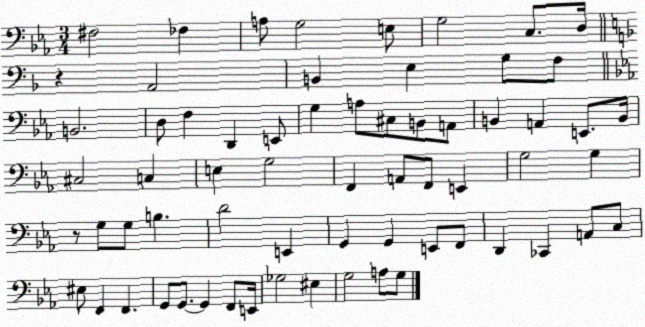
X:1
T:
M:3/4
L:1/8
K:Eb clef=bass
^F,4 _F,2 | =A, G,4 =E, | G,4 C,3/2 D,/2 ||
K:Dm clef=bass
z2 A,,4 | =B,,2 E,2 G, F, ||
K:Eb clef=bass
=B,,6 | D, F,2 D,,2 =E,, | G,2 =A, ^C, =B,, =A,, | =B,,2 =A,,2 =E,,3/2 =B,,/2 |
^C,4 =C,2 | =E,2 G,4 | F,,2 =A,, F,, =E,,2 | G,4 G,2 |
z G, G, =B,3 | D4 =E,,2 | G,,2 G,,2 =E,, F,, | D,,2 _C,,2 =A,, =C, |
^E, F,,2 F,,3 | G,, G,,3/2- G,,2 F,, =E,,/2 | _G,4 ^E,2 | G,4 =A, G, |]